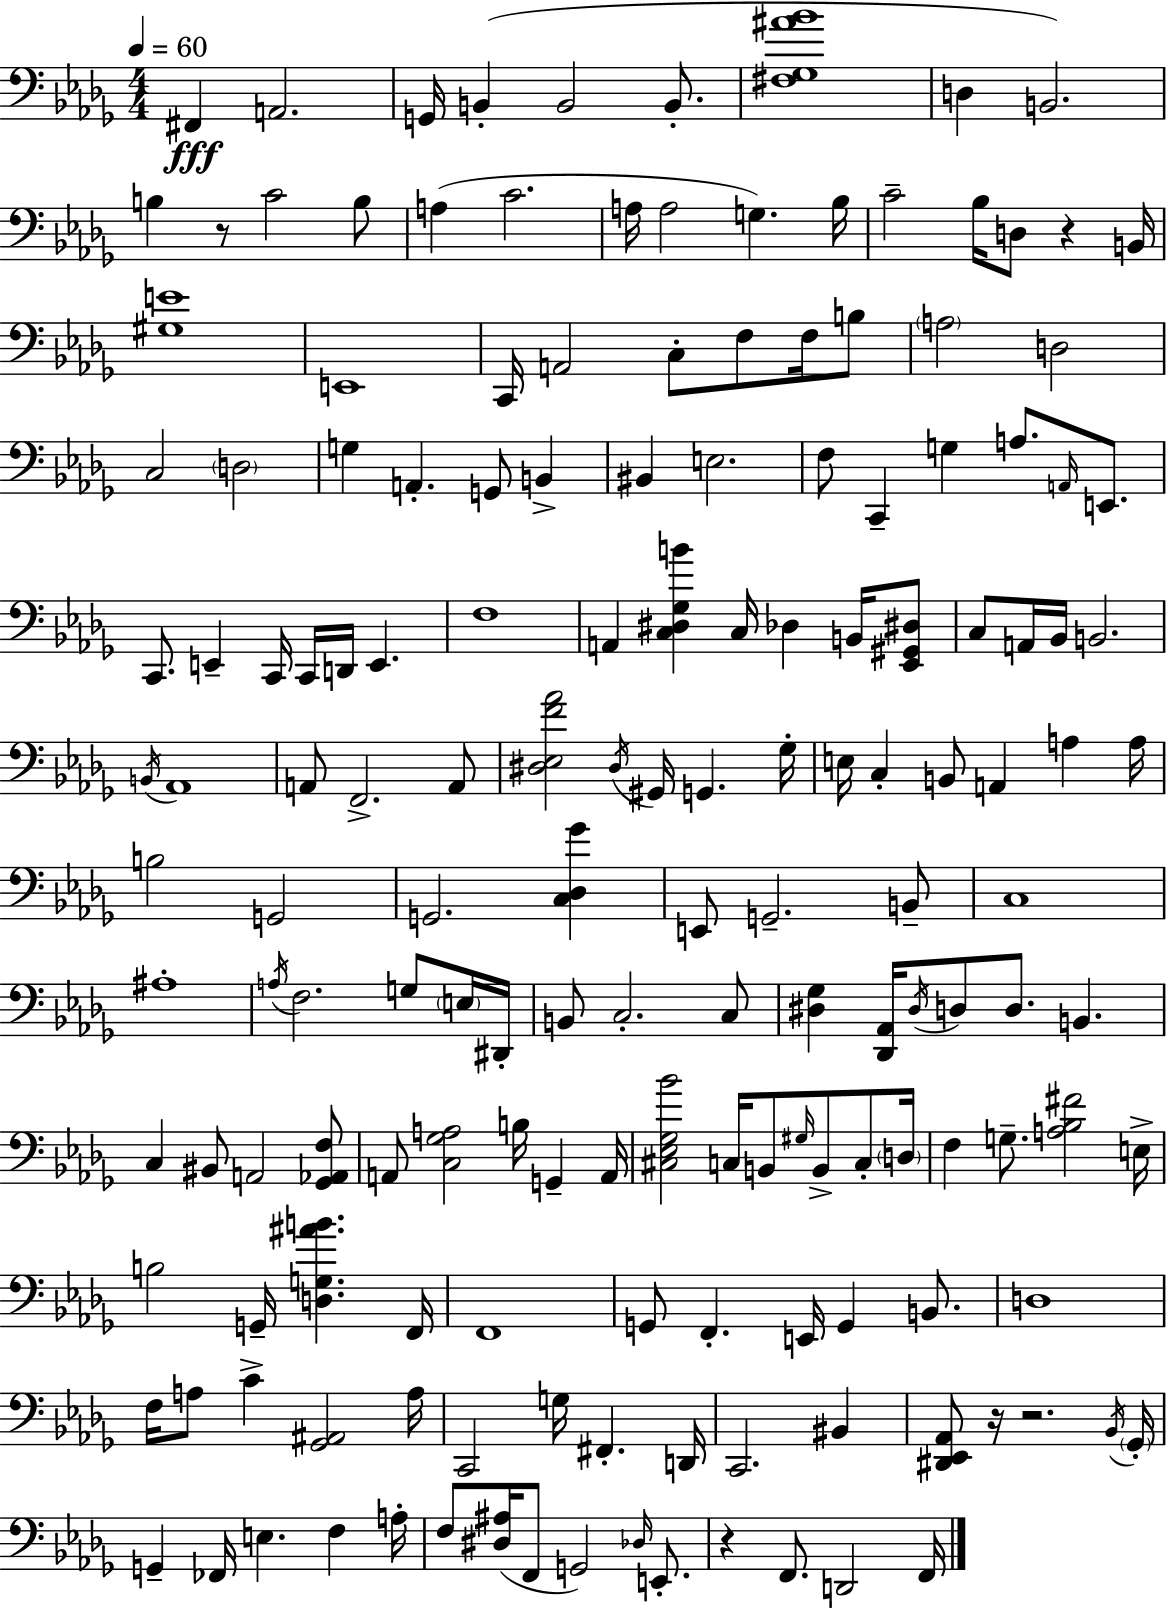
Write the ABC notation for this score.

X:1
T:
M:4/4
L:1/8
Q:1/4=60
K:Bbm clef=bass
!fff!^F,,2 =A,,6 | =G,,/2 (.=B,,2 =B,,4 .=B,,3/2 | [^F,G,^AB]8 | =D,2 =B,,6) |
=B,2 z C4 =B, | (=A,2 C6 | =A,/2 =A,4 =G,3) B,/2 | !tenuto!C4 B,/2 =D, z2 =B,,/2 |
[^G,=E]8 | =E,,8 | C,,/2 =A,,4 .C, F, F,/2 =B, | =A,4 =D,4 |
C,4 =D,4 | =G,2 .=A,,3 =G,, !accent!=B,,2 | ^B,,2 =E,6 | F, !tenuto!C,,2 =G,2 =A,3/2 {=A,,/2} =E,,3/2 |
C,,3/2 !tenuto!=E,,2 C,,/2 C,,/2 =D,,/2 =E,,3 | F,8 | =A,,2 [C,^D,G,=B]2 C,/2 _D,2 =B,,/2 [E,,^G,,^D,] | C, =A,,/2 B,,/2 =B,,6 |
{/=B,,/2} A,,8 | =A,, !accent!F,,6 =A,, | [^D,E,FA]4 {/^D,/2} ^G,,/2 =G,,3 ._G,/2 | =E,/2 .C,2 =B,, =A,,2 =A,2 =A,/2 |
=B,4 =G,,4 | =G,,6 [C,D,_G]2 | =E,, !tenuto!=G,,6 !tenuto!=B,, | C,8 |
.^A,8 | {/=A,/2} F,6 =G, =E,/2 .^D,,/2 | =B,, .C,6 C, | [^D,G,]2 [_D,,A,,]/2 {/^D,/2} =D, =D,3/2 =B,,3 |
C,2 ^B,, =A,,4 [G,,_A,,F,] | =A,, [C,G,=A,]4 =B,/2 !tenuto!=G,,2 =A,,/2 | [^C,E,G,B]4 =C,/2 =B,, {^G,/2} !accent!=B,, .=C, =D,/2 | F,2 !tenuto!=G,3/2 [=A,B,^F]4 !accent!=E,/2 |
=B,4 !tenuto!=G,,/2 [=D,=G,^A=B]3 F,,/2 | F,,8 | =G,, .F,,3 =E,,/2 =G,,2 =B,,3/2 | =D,8 |
F,/2 =A, !accent!C2 [G,,^A,,]4 =A,/2 | C,,4 =G,/2 .^F,,3 =D,,/2 | C,,6 ^B,,2 | [^D,,E,,A,,] z/2 z6 {/B,,/2} .G,,/2 |
!tenuto!=G,,2 _F,,/2 =E,3 =F,2 .=A,/2 | F, ([^D,^A,]/2 F,, =G,,4) {_D,/2} .=E,,3/2 | z2 F,,3/2 =D,,4 F,,/2 |]